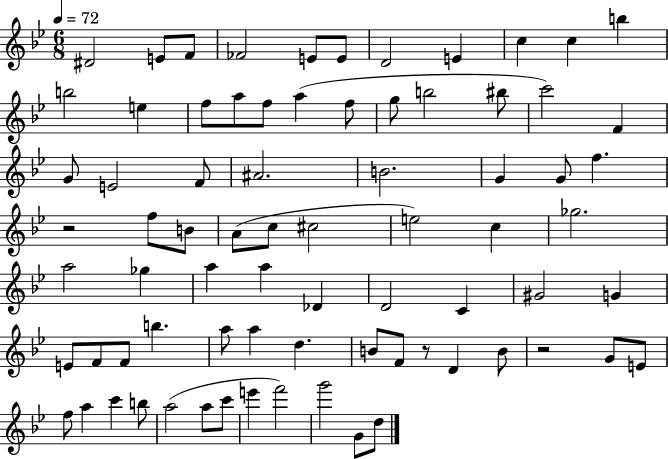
X:1
T:
M:6/8
L:1/8
Q:1/4=72
K:Bb
^D4 =E F | _F4 =E =E | D4 =E2 | c2 c2 =b2 |
=b4 =e2 | f a f (a2 f | g =b4 ^b | c'4) F2 |
G =E4 F | ^A6 | =B6 | G2 G f3 |
z4 f =B | (A c ^c4 | =e4) c2 | _g6 |
a4 _g2 | a2 a2 _D2 | D4 C2 | ^G4 =G2 |
=E F F =b3 | a a2 d3 | =B F z D2 =B | z4 G =E |
f a2 c'2 =b | (a4 a c' | =e'2 f'4) | g'4 G d |]